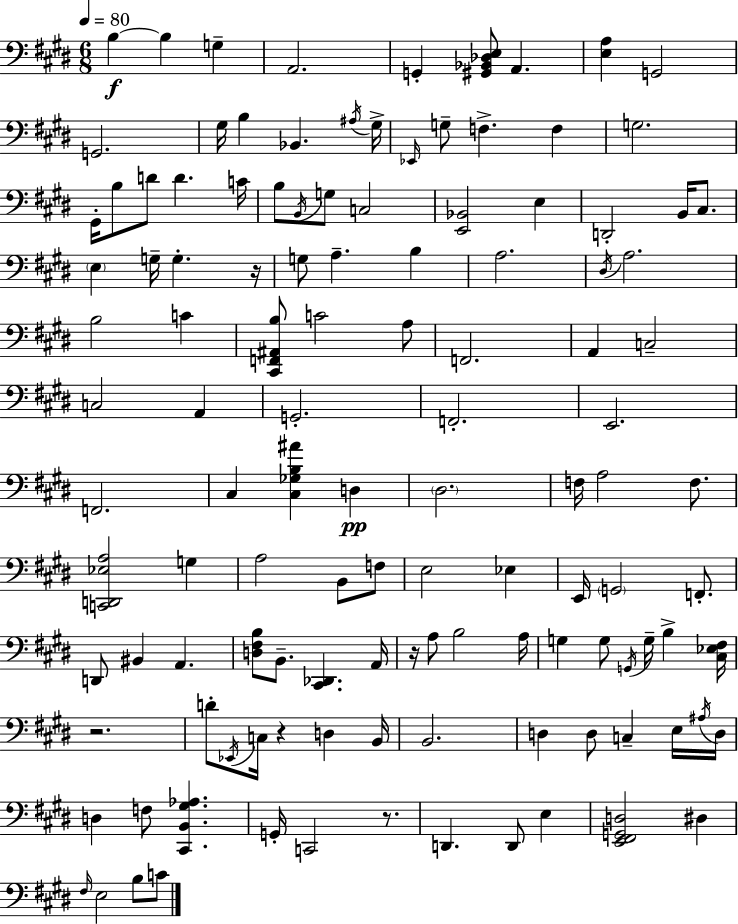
{
  \clef bass
  \numericTimeSignature
  \time 6/8
  \key e \major
  \tempo 4 = 80
  b4~\f b4 g4-- | a,2. | g,4-. <gis, bes, des e>8 a,4. | <e a>4 g,2 | \break g,2. | gis16 b4 bes,4. \acciaccatura { ais16 } gis16-> | \grace { ees,16 } g8-- f4.-> f4 | g2. | \break gis,16-. b8 d'8 d'4. c'16 | b8 \acciaccatura { b,16 } g8 c2 | <e, bes,>2 e4 | d,2-. b,16 cis8. | \break \parenthesize e4 g16-- g4.-. r16 | g8 a4.-- b4 | a2. | \acciaccatura { dis16 } a2. | \break b2 c'4 | <cis, f, ais, b>8 c'2 a8 | f,2. | a,4 c2-- | \break c2 a,4 | g,2.-. | f,2.-. | e,2. | \break f,2. | cis4 <cis ges b ais'>4 d4\pp | \parenthesize dis2. | f16 a2 f8. | \break <c, d, ees a>2 g4 | a2 b,8 f8 | e2 ees4 | e,16 \parenthesize g,2 f,8.-. | \break d,8 bis,4 a,4. | <d fis b>8 b,8.-- <cis, des,>4. a,16 | r16 a8 b2 a16 | g4 g8 \acciaccatura { g,16 } g16-- b4-> <cis ees fis>16 | \break r2. | d'8-. \acciaccatura { ees,16 } c16 r4 d4 b,16 | b,2. | d4 d8 c4-- e16 \acciaccatura { ais16 } d16 | \break d4 f8 <cis, b, gis aes>4. | g,16-. c,2 r8. | d,4. d,8 e4 | <e, fis, g, d>2 dis4 | \break \grace { fis16 } e2 b8 c'8 | \bar "|."
}